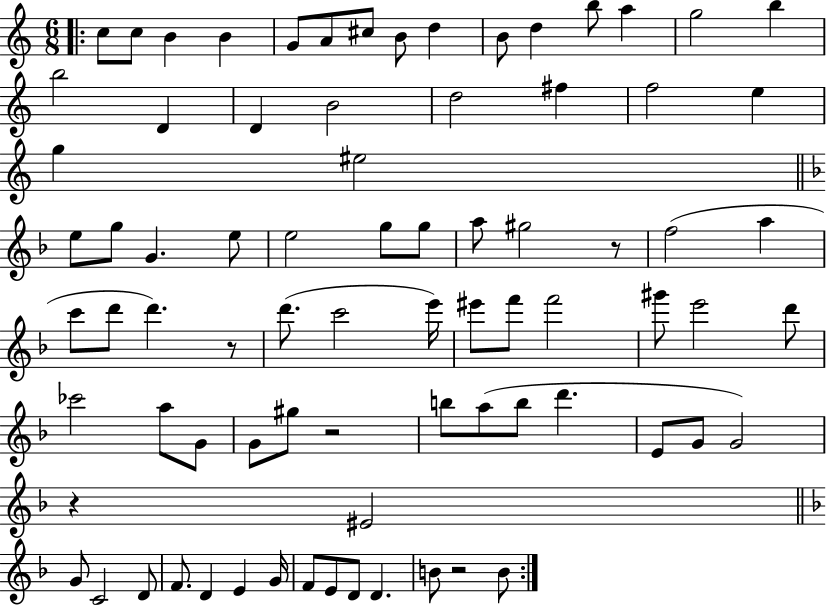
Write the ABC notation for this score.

X:1
T:
M:6/8
L:1/8
K:C
|: c c B2 B2 | G A ^c B d2 | B d2 b a2 | g4 b2 |
b4 D2 | D2 B4 | d4 ^f2 | f4 e2 |
g2 ^e4 ||
K:Dm
e g G3 e | e4 g g | a ^g4 z | (f4 a2 |
c' d' d'3) z | (d'3/2 c'4 e'/2) | ^e' f' f'4 | ^g' e'4 d' |
_c'4 a G | G ^g z4 | =b (a =b d'3 | E G G4) |
z2 ^E4 ||
K:F
G C4 D | F3/2 D2 E2 G/2 | F E D D3 | =B z4 =B :|